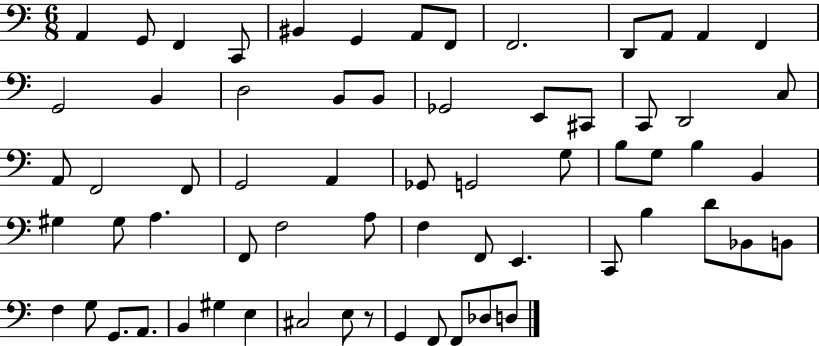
A2/q G2/e F2/q C2/e B#2/q G2/q A2/e F2/e F2/h. D2/e A2/e A2/q F2/q G2/h B2/q D3/h B2/e B2/e Gb2/h E2/e C#2/e C2/e D2/h C3/e A2/e F2/h F2/e G2/h A2/q Gb2/e G2/h G3/e B3/e G3/e B3/q B2/q G#3/q G#3/e A3/q. F2/e F3/h A3/e F3/q F2/e E2/q. C2/e B3/q D4/e Bb2/e B2/e F3/q G3/e G2/e. A2/e. B2/q G#3/q E3/q C#3/h E3/e R/e G2/q F2/e F2/e Db3/e D3/e